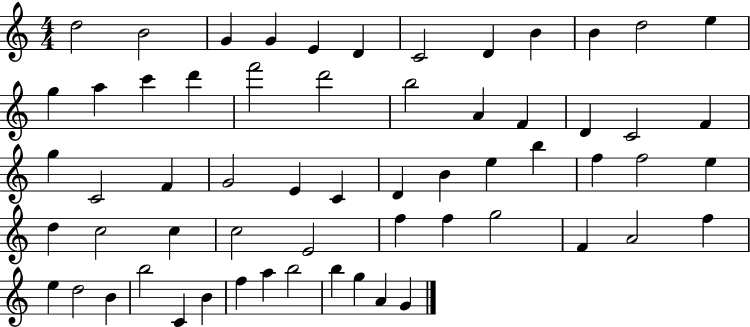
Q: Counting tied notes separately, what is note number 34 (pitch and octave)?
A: B5